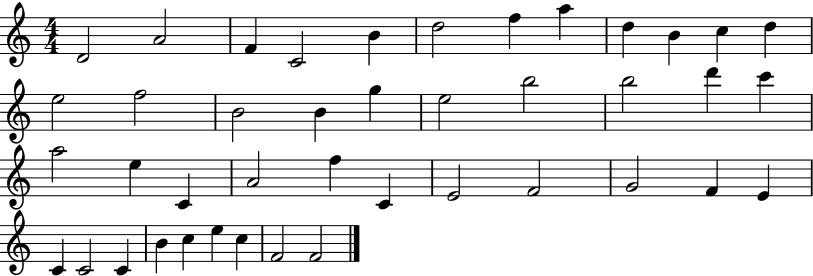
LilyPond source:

{
  \clef treble
  \numericTimeSignature
  \time 4/4
  \key c \major
  d'2 a'2 | f'4 c'2 b'4 | d''2 f''4 a''4 | d''4 b'4 c''4 d''4 | \break e''2 f''2 | b'2 b'4 g''4 | e''2 b''2 | b''2 d'''4 c'''4 | \break a''2 e''4 c'4 | a'2 f''4 c'4 | e'2 f'2 | g'2 f'4 e'4 | \break c'4 c'2 c'4 | b'4 c''4 e''4 c''4 | f'2 f'2 | \bar "|."
}